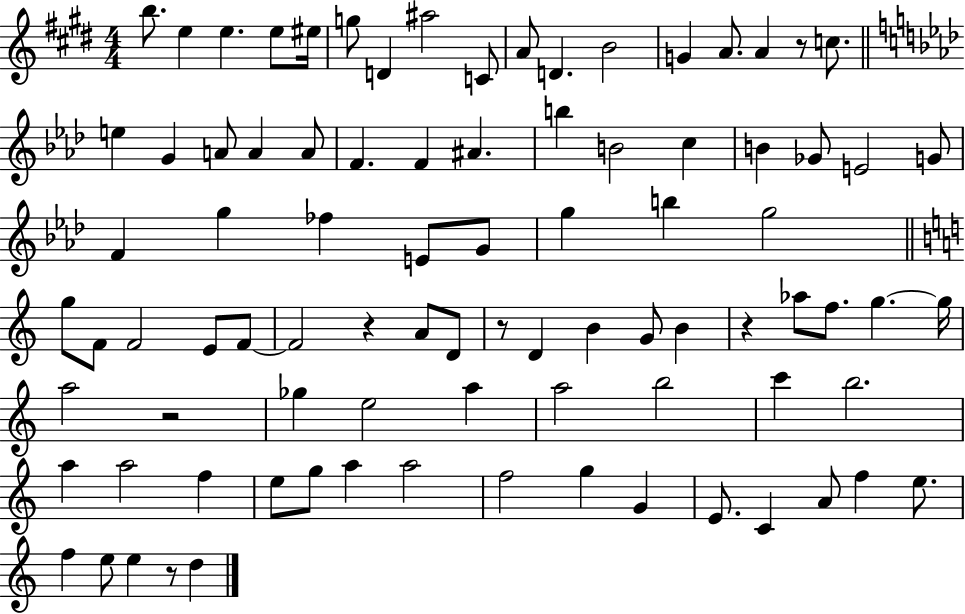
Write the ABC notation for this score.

X:1
T:
M:4/4
L:1/8
K:E
b3/2 e2 e3 e ^e/2 | =g =D2 ^a4 =C | A =D3 B4 | =G2 A3/2 A2 z =c3/2 ||
K:Fm
=e2 G2 =A =A2 =A | F3 F2 ^A3 | =b2 =B4 c2 | =B2 _G =E4 =G |
F2 g2 _f2 =E G | g2 =b2 g4 ||
K:Am
g F F4 E F- | F4 z2 A D | z D2 B2 G B2 | z2 _a f3/2 g3- g/2 |
a4 z4 | _g2 e4 a2 | a4 b4 | c'2 b6 |
a2 a4 f2 | e g a2 a4 | f4 g2 G2 | E3/2 C2 A f2 e3/2 |
f2 e e2 z d2 |]